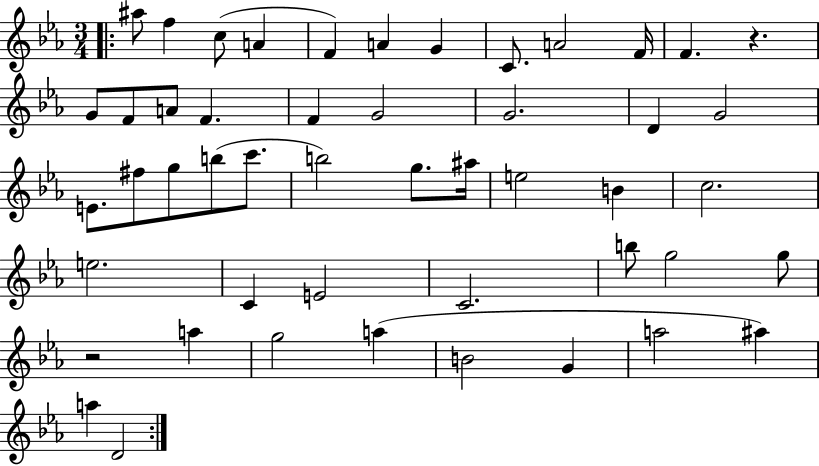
A#5/e F5/q C5/e A4/q F4/q A4/q G4/q C4/e. A4/h F4/s F4/q. R/q. G4/e F4/e A4/e F4/q. F4/q G4/h G4/h. D4/q G4/h E4/e. F#5/e G5/e B5/e C6/e. B5/h G5/e. A#5/s E5/h B4/q C5/h. E5/h. C4/q E4/h C4/h. B5/e G5/h G5/e R/h A5/q G5/h A5/q B4/h G4/q A5/h A#5/q A5/q D4/h